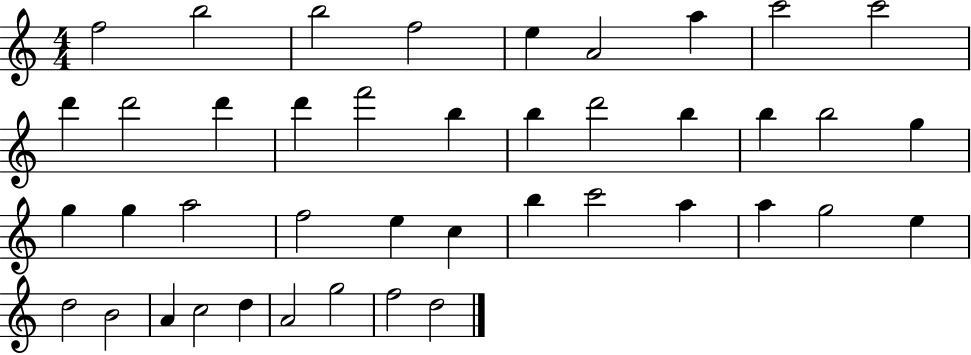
X:1
T:
M:4/4
L:1/8
K:C
f4 b4 | b4 f4 | e2 A4 a2 | c'4 c'4 |
d'2 d'4 d'2 | d'2 f'4 b2 | b2 d'4 b2 | b2 b4 g2 |
g2 g2 a4 | f4 e2 c2 | b2 c'4 a2 | a2 g4 e2 |
d4 B4 | A2 c4 d2 | A4 g4 | f4 d4 |]